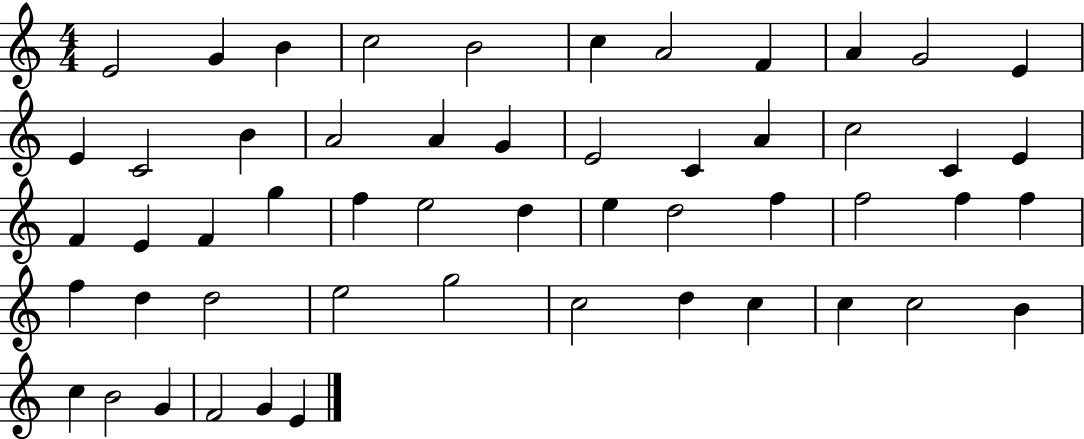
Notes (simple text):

E4/h G4/q B4/q C5/h B4/h C5/q A4/h F4/q A4/q G4/h E4/q E4/q C4/h B4/q A4/h A4/q G4/q E4/h C4/q A4/q C5/h C4/q E4/q F4/q E4/q F4/q G5/q F5/q E5/h D5/q E5/q D5/h F5/q F5/h F5/q F5/q F5/q D5/q D5/h E5/h G5/h C5/h D5/q C5/q C5/q C5/h B4/q C5/q B4/h G4/q F4/h G4/q E4/q